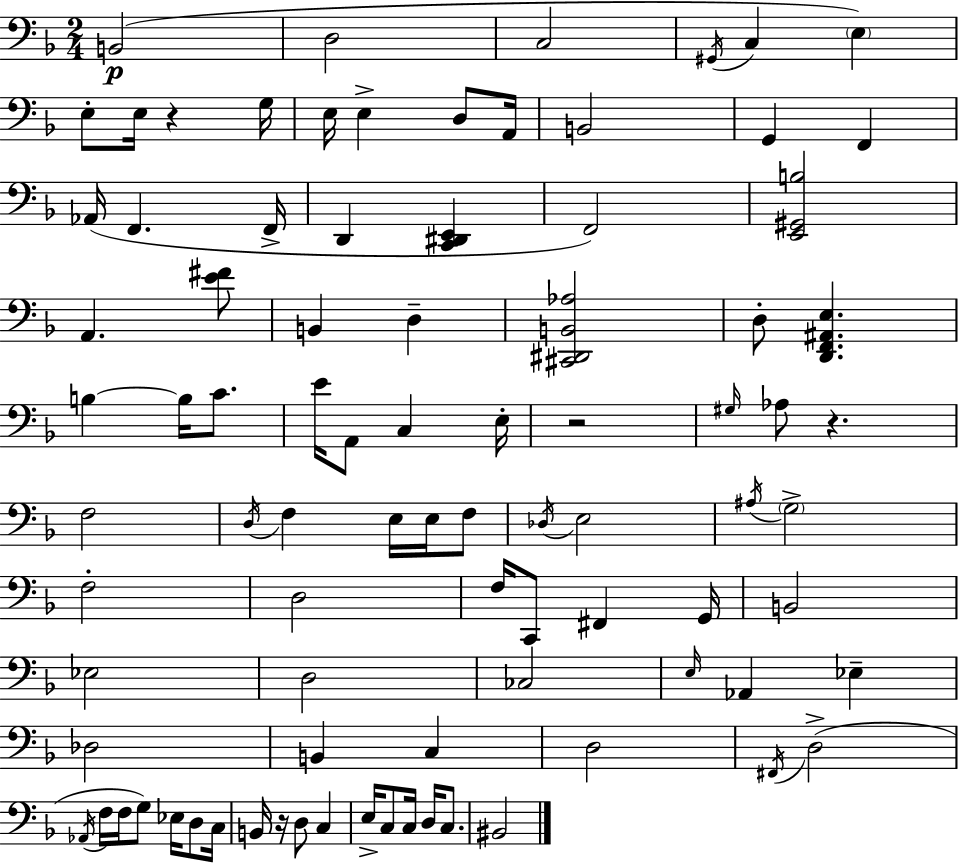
X:1
T:
M:2/4
L:1/8
K:Dm clef=bass
(!p!=B,,4 | D,4 | C,4 | {/^G,,/2} C,2 E,2) |
.E, E,/2 z2 G,/2 | E,/2 !accent!E,2 D, A,,/2 | =B,,4 | G,,2 F,,2 |
(_A,,/2 F,,3 !accent!F,,/2 | D,,2 [C,,^D,,E,,]2 | F,,4) | [E,,^G,,=B,]4 |
A,,3 [E^F] | =B,,2 !tenuto!D,2 | [^C,,^D,,=B,,_A,]4 | .D, [D,,F,,^A,,E,]3 |
=B,2- =B,/2 C3/2 | E/2 A,, C,2 .E,/2 | z4 | {^G,/2} _A, z3 |
F,4 | {/D,/2} F,2 E,/2 E,/2 F, | {/_D,/2} E,4 | {/^A,/2} !accent!G,4 |
.F,4 | D,4 | F,/2 C,, ^F,,2 G,,/2 | =B,,4 |
_E,4 | D,4 | _C,4 | {E,/2} _A,,2 !tenuto!_E,2 |
_D,4 | =B,,2 C,2 | D,4 | {/^F,,/2} (!accent!D,4 |
{/_A,,/2} F,/2 F,/2 G,) _E,/2 D, C,/2 | =B,,/2 z/2 D, C,2 | !accent!E,/2 C, C,/2 D,/2 C,3/2 | ^B,,4 |]